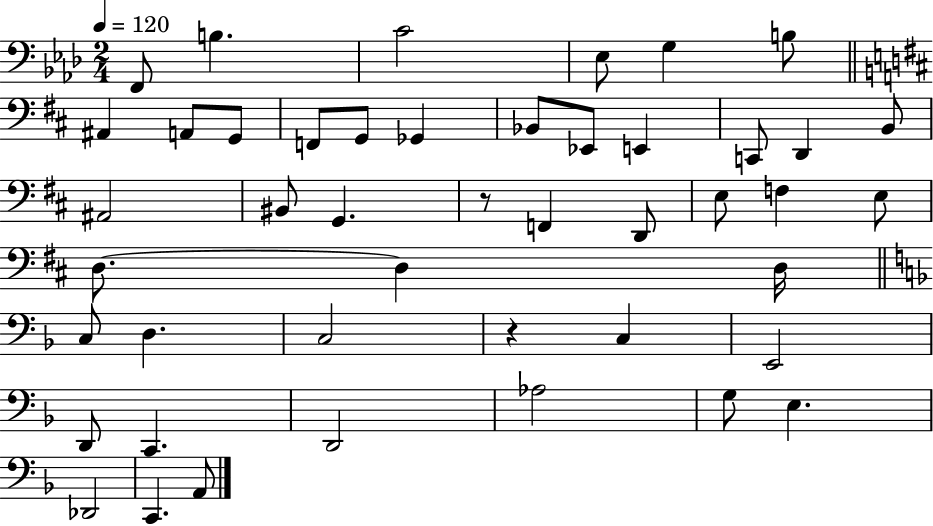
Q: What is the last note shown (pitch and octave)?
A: A2